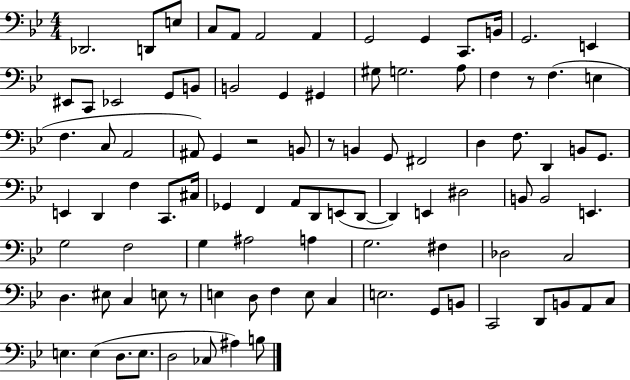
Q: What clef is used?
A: bass